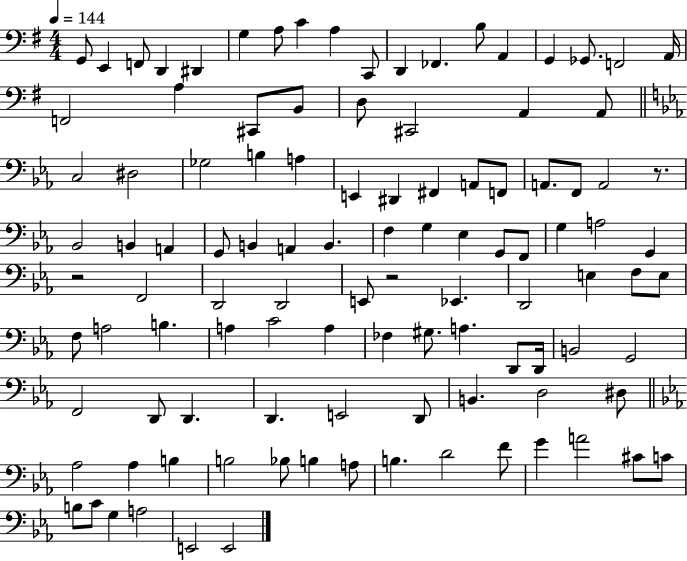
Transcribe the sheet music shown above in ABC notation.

X:1
T:
M:4/4
L:1/8
Q:1/4=144
K:G clef=bass
G,, E,,2 =F,, D,,2 ^D,,2 | G,2 A, C2 A,2 C,, | D,,2 _F,,3 B, A,,2 | G,,2 _G,,3/2 =F,,4 A,,/2 |
=F,,4 A,2 ^C,, B,, | D, ^C,,4 A,,2 A,, ||
K:Eb clef=bass
C,4 ^D,4 | _G,4 =B,2 =A,2 | =E,,2 ^D,,2 ^F,,2 =A,, =F,, | =A,,3/2 F,, =A,,4 z3/2 |
B,,4 =B,,2 =A,,2 | G,, =B,,2 =A,,2 =B,,3 | F,2 G,2 E,2 G,, F,, | G,2 =A,4 G,,2 |
z4 F,,4 | D,,4 D,,4 | =E,, z4 _E,,3 | D,,4 =E,2 F, =E, |
F, =A,4 =B,3 | =A,2 C4 =A,2 | _F,2 ^G,3/2 =A,3 D,, D,,/2 | =B,,4 G,,4 |
F,,4 D,, D,,3 | D,,3 =E,,4 D,, | =B,,3 D,4 ^D, ||
K:Eb clef=bass
A,4 A,2 =B,2 | =B,4 _B, =B,2 =A, | =B,3 D4 F | G2 =A4 ^C =C |
=B, C G,2 =A,4 | =E,,4 =E,,4 |]